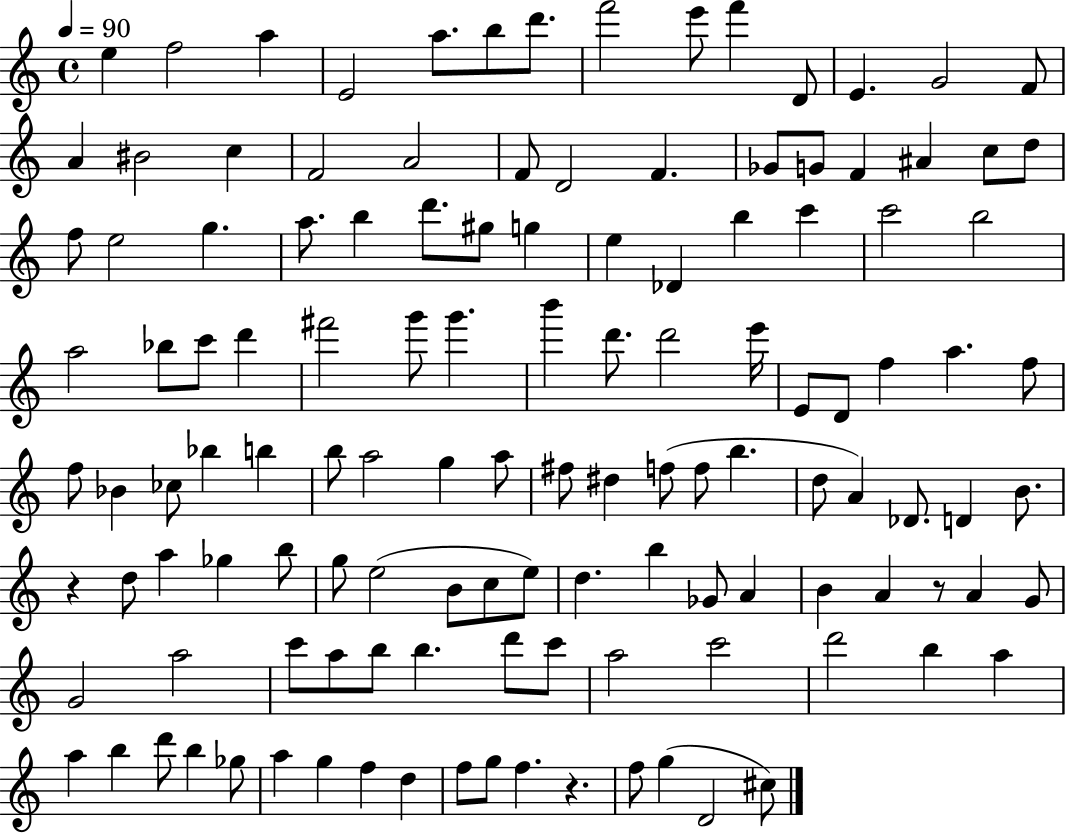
{
  \clef treble
  \time 4/4
  \defaultTimeSignature
  \key c \major
  \tempo 4 = 90
  e''4 f''2 a''4 | e'2 a''8. b''8 d'''8. | f'''2 e'''8 f'''4 d'8 | e'4. g'2 f'8 | \break a'4 bis'2 c''4 | f'2 a'2 | f'8 d'2 f'4. | ges'8 g'8 f'4 ais'4 c''8 d''8 | \break f''8 e''2 g''4. | a''8. b''4 d'''8. gis''8 g''4 | e''4 des'4 b''4 c'''4 | c'''2 b''2 | \break a''2 bes''8 c'''8 d'''4 | fis'''2 g'''8 g'''4. | b'''4 d'''8. d'''2 e'''16 | e'8 d'8 f''4 a''4. f''8 | \break f''8 bes'4 ces''8 bes''4 b''4 | b''8 a''2 g''4 a''8 | fis''8 dis''4 f''8( f''8 b''4. | d''8 a'4) des'8. d'4 b'8. | \break r4 d''8 a''4 ges''4 b''8 | g''8 e''2( b'8 c''8 e''8) | d''4. b''4 ges'8 a'4 | b'4 a'4 r8 a'4 g'8 | \break g'2 a''2 | c'''8 a''8 b''8 b''4. d'''8 c'''8 | a''2 c'''2 | d'''2 b''4 a''4 | \break a''4 b''4 d'''8 b''4 ges''8 | a''4 g''4 f''4 d''4 | f''8 g''8 f''4. r4. | f''8 g''4( d'2 cis''8) | \break \bar "|."
}